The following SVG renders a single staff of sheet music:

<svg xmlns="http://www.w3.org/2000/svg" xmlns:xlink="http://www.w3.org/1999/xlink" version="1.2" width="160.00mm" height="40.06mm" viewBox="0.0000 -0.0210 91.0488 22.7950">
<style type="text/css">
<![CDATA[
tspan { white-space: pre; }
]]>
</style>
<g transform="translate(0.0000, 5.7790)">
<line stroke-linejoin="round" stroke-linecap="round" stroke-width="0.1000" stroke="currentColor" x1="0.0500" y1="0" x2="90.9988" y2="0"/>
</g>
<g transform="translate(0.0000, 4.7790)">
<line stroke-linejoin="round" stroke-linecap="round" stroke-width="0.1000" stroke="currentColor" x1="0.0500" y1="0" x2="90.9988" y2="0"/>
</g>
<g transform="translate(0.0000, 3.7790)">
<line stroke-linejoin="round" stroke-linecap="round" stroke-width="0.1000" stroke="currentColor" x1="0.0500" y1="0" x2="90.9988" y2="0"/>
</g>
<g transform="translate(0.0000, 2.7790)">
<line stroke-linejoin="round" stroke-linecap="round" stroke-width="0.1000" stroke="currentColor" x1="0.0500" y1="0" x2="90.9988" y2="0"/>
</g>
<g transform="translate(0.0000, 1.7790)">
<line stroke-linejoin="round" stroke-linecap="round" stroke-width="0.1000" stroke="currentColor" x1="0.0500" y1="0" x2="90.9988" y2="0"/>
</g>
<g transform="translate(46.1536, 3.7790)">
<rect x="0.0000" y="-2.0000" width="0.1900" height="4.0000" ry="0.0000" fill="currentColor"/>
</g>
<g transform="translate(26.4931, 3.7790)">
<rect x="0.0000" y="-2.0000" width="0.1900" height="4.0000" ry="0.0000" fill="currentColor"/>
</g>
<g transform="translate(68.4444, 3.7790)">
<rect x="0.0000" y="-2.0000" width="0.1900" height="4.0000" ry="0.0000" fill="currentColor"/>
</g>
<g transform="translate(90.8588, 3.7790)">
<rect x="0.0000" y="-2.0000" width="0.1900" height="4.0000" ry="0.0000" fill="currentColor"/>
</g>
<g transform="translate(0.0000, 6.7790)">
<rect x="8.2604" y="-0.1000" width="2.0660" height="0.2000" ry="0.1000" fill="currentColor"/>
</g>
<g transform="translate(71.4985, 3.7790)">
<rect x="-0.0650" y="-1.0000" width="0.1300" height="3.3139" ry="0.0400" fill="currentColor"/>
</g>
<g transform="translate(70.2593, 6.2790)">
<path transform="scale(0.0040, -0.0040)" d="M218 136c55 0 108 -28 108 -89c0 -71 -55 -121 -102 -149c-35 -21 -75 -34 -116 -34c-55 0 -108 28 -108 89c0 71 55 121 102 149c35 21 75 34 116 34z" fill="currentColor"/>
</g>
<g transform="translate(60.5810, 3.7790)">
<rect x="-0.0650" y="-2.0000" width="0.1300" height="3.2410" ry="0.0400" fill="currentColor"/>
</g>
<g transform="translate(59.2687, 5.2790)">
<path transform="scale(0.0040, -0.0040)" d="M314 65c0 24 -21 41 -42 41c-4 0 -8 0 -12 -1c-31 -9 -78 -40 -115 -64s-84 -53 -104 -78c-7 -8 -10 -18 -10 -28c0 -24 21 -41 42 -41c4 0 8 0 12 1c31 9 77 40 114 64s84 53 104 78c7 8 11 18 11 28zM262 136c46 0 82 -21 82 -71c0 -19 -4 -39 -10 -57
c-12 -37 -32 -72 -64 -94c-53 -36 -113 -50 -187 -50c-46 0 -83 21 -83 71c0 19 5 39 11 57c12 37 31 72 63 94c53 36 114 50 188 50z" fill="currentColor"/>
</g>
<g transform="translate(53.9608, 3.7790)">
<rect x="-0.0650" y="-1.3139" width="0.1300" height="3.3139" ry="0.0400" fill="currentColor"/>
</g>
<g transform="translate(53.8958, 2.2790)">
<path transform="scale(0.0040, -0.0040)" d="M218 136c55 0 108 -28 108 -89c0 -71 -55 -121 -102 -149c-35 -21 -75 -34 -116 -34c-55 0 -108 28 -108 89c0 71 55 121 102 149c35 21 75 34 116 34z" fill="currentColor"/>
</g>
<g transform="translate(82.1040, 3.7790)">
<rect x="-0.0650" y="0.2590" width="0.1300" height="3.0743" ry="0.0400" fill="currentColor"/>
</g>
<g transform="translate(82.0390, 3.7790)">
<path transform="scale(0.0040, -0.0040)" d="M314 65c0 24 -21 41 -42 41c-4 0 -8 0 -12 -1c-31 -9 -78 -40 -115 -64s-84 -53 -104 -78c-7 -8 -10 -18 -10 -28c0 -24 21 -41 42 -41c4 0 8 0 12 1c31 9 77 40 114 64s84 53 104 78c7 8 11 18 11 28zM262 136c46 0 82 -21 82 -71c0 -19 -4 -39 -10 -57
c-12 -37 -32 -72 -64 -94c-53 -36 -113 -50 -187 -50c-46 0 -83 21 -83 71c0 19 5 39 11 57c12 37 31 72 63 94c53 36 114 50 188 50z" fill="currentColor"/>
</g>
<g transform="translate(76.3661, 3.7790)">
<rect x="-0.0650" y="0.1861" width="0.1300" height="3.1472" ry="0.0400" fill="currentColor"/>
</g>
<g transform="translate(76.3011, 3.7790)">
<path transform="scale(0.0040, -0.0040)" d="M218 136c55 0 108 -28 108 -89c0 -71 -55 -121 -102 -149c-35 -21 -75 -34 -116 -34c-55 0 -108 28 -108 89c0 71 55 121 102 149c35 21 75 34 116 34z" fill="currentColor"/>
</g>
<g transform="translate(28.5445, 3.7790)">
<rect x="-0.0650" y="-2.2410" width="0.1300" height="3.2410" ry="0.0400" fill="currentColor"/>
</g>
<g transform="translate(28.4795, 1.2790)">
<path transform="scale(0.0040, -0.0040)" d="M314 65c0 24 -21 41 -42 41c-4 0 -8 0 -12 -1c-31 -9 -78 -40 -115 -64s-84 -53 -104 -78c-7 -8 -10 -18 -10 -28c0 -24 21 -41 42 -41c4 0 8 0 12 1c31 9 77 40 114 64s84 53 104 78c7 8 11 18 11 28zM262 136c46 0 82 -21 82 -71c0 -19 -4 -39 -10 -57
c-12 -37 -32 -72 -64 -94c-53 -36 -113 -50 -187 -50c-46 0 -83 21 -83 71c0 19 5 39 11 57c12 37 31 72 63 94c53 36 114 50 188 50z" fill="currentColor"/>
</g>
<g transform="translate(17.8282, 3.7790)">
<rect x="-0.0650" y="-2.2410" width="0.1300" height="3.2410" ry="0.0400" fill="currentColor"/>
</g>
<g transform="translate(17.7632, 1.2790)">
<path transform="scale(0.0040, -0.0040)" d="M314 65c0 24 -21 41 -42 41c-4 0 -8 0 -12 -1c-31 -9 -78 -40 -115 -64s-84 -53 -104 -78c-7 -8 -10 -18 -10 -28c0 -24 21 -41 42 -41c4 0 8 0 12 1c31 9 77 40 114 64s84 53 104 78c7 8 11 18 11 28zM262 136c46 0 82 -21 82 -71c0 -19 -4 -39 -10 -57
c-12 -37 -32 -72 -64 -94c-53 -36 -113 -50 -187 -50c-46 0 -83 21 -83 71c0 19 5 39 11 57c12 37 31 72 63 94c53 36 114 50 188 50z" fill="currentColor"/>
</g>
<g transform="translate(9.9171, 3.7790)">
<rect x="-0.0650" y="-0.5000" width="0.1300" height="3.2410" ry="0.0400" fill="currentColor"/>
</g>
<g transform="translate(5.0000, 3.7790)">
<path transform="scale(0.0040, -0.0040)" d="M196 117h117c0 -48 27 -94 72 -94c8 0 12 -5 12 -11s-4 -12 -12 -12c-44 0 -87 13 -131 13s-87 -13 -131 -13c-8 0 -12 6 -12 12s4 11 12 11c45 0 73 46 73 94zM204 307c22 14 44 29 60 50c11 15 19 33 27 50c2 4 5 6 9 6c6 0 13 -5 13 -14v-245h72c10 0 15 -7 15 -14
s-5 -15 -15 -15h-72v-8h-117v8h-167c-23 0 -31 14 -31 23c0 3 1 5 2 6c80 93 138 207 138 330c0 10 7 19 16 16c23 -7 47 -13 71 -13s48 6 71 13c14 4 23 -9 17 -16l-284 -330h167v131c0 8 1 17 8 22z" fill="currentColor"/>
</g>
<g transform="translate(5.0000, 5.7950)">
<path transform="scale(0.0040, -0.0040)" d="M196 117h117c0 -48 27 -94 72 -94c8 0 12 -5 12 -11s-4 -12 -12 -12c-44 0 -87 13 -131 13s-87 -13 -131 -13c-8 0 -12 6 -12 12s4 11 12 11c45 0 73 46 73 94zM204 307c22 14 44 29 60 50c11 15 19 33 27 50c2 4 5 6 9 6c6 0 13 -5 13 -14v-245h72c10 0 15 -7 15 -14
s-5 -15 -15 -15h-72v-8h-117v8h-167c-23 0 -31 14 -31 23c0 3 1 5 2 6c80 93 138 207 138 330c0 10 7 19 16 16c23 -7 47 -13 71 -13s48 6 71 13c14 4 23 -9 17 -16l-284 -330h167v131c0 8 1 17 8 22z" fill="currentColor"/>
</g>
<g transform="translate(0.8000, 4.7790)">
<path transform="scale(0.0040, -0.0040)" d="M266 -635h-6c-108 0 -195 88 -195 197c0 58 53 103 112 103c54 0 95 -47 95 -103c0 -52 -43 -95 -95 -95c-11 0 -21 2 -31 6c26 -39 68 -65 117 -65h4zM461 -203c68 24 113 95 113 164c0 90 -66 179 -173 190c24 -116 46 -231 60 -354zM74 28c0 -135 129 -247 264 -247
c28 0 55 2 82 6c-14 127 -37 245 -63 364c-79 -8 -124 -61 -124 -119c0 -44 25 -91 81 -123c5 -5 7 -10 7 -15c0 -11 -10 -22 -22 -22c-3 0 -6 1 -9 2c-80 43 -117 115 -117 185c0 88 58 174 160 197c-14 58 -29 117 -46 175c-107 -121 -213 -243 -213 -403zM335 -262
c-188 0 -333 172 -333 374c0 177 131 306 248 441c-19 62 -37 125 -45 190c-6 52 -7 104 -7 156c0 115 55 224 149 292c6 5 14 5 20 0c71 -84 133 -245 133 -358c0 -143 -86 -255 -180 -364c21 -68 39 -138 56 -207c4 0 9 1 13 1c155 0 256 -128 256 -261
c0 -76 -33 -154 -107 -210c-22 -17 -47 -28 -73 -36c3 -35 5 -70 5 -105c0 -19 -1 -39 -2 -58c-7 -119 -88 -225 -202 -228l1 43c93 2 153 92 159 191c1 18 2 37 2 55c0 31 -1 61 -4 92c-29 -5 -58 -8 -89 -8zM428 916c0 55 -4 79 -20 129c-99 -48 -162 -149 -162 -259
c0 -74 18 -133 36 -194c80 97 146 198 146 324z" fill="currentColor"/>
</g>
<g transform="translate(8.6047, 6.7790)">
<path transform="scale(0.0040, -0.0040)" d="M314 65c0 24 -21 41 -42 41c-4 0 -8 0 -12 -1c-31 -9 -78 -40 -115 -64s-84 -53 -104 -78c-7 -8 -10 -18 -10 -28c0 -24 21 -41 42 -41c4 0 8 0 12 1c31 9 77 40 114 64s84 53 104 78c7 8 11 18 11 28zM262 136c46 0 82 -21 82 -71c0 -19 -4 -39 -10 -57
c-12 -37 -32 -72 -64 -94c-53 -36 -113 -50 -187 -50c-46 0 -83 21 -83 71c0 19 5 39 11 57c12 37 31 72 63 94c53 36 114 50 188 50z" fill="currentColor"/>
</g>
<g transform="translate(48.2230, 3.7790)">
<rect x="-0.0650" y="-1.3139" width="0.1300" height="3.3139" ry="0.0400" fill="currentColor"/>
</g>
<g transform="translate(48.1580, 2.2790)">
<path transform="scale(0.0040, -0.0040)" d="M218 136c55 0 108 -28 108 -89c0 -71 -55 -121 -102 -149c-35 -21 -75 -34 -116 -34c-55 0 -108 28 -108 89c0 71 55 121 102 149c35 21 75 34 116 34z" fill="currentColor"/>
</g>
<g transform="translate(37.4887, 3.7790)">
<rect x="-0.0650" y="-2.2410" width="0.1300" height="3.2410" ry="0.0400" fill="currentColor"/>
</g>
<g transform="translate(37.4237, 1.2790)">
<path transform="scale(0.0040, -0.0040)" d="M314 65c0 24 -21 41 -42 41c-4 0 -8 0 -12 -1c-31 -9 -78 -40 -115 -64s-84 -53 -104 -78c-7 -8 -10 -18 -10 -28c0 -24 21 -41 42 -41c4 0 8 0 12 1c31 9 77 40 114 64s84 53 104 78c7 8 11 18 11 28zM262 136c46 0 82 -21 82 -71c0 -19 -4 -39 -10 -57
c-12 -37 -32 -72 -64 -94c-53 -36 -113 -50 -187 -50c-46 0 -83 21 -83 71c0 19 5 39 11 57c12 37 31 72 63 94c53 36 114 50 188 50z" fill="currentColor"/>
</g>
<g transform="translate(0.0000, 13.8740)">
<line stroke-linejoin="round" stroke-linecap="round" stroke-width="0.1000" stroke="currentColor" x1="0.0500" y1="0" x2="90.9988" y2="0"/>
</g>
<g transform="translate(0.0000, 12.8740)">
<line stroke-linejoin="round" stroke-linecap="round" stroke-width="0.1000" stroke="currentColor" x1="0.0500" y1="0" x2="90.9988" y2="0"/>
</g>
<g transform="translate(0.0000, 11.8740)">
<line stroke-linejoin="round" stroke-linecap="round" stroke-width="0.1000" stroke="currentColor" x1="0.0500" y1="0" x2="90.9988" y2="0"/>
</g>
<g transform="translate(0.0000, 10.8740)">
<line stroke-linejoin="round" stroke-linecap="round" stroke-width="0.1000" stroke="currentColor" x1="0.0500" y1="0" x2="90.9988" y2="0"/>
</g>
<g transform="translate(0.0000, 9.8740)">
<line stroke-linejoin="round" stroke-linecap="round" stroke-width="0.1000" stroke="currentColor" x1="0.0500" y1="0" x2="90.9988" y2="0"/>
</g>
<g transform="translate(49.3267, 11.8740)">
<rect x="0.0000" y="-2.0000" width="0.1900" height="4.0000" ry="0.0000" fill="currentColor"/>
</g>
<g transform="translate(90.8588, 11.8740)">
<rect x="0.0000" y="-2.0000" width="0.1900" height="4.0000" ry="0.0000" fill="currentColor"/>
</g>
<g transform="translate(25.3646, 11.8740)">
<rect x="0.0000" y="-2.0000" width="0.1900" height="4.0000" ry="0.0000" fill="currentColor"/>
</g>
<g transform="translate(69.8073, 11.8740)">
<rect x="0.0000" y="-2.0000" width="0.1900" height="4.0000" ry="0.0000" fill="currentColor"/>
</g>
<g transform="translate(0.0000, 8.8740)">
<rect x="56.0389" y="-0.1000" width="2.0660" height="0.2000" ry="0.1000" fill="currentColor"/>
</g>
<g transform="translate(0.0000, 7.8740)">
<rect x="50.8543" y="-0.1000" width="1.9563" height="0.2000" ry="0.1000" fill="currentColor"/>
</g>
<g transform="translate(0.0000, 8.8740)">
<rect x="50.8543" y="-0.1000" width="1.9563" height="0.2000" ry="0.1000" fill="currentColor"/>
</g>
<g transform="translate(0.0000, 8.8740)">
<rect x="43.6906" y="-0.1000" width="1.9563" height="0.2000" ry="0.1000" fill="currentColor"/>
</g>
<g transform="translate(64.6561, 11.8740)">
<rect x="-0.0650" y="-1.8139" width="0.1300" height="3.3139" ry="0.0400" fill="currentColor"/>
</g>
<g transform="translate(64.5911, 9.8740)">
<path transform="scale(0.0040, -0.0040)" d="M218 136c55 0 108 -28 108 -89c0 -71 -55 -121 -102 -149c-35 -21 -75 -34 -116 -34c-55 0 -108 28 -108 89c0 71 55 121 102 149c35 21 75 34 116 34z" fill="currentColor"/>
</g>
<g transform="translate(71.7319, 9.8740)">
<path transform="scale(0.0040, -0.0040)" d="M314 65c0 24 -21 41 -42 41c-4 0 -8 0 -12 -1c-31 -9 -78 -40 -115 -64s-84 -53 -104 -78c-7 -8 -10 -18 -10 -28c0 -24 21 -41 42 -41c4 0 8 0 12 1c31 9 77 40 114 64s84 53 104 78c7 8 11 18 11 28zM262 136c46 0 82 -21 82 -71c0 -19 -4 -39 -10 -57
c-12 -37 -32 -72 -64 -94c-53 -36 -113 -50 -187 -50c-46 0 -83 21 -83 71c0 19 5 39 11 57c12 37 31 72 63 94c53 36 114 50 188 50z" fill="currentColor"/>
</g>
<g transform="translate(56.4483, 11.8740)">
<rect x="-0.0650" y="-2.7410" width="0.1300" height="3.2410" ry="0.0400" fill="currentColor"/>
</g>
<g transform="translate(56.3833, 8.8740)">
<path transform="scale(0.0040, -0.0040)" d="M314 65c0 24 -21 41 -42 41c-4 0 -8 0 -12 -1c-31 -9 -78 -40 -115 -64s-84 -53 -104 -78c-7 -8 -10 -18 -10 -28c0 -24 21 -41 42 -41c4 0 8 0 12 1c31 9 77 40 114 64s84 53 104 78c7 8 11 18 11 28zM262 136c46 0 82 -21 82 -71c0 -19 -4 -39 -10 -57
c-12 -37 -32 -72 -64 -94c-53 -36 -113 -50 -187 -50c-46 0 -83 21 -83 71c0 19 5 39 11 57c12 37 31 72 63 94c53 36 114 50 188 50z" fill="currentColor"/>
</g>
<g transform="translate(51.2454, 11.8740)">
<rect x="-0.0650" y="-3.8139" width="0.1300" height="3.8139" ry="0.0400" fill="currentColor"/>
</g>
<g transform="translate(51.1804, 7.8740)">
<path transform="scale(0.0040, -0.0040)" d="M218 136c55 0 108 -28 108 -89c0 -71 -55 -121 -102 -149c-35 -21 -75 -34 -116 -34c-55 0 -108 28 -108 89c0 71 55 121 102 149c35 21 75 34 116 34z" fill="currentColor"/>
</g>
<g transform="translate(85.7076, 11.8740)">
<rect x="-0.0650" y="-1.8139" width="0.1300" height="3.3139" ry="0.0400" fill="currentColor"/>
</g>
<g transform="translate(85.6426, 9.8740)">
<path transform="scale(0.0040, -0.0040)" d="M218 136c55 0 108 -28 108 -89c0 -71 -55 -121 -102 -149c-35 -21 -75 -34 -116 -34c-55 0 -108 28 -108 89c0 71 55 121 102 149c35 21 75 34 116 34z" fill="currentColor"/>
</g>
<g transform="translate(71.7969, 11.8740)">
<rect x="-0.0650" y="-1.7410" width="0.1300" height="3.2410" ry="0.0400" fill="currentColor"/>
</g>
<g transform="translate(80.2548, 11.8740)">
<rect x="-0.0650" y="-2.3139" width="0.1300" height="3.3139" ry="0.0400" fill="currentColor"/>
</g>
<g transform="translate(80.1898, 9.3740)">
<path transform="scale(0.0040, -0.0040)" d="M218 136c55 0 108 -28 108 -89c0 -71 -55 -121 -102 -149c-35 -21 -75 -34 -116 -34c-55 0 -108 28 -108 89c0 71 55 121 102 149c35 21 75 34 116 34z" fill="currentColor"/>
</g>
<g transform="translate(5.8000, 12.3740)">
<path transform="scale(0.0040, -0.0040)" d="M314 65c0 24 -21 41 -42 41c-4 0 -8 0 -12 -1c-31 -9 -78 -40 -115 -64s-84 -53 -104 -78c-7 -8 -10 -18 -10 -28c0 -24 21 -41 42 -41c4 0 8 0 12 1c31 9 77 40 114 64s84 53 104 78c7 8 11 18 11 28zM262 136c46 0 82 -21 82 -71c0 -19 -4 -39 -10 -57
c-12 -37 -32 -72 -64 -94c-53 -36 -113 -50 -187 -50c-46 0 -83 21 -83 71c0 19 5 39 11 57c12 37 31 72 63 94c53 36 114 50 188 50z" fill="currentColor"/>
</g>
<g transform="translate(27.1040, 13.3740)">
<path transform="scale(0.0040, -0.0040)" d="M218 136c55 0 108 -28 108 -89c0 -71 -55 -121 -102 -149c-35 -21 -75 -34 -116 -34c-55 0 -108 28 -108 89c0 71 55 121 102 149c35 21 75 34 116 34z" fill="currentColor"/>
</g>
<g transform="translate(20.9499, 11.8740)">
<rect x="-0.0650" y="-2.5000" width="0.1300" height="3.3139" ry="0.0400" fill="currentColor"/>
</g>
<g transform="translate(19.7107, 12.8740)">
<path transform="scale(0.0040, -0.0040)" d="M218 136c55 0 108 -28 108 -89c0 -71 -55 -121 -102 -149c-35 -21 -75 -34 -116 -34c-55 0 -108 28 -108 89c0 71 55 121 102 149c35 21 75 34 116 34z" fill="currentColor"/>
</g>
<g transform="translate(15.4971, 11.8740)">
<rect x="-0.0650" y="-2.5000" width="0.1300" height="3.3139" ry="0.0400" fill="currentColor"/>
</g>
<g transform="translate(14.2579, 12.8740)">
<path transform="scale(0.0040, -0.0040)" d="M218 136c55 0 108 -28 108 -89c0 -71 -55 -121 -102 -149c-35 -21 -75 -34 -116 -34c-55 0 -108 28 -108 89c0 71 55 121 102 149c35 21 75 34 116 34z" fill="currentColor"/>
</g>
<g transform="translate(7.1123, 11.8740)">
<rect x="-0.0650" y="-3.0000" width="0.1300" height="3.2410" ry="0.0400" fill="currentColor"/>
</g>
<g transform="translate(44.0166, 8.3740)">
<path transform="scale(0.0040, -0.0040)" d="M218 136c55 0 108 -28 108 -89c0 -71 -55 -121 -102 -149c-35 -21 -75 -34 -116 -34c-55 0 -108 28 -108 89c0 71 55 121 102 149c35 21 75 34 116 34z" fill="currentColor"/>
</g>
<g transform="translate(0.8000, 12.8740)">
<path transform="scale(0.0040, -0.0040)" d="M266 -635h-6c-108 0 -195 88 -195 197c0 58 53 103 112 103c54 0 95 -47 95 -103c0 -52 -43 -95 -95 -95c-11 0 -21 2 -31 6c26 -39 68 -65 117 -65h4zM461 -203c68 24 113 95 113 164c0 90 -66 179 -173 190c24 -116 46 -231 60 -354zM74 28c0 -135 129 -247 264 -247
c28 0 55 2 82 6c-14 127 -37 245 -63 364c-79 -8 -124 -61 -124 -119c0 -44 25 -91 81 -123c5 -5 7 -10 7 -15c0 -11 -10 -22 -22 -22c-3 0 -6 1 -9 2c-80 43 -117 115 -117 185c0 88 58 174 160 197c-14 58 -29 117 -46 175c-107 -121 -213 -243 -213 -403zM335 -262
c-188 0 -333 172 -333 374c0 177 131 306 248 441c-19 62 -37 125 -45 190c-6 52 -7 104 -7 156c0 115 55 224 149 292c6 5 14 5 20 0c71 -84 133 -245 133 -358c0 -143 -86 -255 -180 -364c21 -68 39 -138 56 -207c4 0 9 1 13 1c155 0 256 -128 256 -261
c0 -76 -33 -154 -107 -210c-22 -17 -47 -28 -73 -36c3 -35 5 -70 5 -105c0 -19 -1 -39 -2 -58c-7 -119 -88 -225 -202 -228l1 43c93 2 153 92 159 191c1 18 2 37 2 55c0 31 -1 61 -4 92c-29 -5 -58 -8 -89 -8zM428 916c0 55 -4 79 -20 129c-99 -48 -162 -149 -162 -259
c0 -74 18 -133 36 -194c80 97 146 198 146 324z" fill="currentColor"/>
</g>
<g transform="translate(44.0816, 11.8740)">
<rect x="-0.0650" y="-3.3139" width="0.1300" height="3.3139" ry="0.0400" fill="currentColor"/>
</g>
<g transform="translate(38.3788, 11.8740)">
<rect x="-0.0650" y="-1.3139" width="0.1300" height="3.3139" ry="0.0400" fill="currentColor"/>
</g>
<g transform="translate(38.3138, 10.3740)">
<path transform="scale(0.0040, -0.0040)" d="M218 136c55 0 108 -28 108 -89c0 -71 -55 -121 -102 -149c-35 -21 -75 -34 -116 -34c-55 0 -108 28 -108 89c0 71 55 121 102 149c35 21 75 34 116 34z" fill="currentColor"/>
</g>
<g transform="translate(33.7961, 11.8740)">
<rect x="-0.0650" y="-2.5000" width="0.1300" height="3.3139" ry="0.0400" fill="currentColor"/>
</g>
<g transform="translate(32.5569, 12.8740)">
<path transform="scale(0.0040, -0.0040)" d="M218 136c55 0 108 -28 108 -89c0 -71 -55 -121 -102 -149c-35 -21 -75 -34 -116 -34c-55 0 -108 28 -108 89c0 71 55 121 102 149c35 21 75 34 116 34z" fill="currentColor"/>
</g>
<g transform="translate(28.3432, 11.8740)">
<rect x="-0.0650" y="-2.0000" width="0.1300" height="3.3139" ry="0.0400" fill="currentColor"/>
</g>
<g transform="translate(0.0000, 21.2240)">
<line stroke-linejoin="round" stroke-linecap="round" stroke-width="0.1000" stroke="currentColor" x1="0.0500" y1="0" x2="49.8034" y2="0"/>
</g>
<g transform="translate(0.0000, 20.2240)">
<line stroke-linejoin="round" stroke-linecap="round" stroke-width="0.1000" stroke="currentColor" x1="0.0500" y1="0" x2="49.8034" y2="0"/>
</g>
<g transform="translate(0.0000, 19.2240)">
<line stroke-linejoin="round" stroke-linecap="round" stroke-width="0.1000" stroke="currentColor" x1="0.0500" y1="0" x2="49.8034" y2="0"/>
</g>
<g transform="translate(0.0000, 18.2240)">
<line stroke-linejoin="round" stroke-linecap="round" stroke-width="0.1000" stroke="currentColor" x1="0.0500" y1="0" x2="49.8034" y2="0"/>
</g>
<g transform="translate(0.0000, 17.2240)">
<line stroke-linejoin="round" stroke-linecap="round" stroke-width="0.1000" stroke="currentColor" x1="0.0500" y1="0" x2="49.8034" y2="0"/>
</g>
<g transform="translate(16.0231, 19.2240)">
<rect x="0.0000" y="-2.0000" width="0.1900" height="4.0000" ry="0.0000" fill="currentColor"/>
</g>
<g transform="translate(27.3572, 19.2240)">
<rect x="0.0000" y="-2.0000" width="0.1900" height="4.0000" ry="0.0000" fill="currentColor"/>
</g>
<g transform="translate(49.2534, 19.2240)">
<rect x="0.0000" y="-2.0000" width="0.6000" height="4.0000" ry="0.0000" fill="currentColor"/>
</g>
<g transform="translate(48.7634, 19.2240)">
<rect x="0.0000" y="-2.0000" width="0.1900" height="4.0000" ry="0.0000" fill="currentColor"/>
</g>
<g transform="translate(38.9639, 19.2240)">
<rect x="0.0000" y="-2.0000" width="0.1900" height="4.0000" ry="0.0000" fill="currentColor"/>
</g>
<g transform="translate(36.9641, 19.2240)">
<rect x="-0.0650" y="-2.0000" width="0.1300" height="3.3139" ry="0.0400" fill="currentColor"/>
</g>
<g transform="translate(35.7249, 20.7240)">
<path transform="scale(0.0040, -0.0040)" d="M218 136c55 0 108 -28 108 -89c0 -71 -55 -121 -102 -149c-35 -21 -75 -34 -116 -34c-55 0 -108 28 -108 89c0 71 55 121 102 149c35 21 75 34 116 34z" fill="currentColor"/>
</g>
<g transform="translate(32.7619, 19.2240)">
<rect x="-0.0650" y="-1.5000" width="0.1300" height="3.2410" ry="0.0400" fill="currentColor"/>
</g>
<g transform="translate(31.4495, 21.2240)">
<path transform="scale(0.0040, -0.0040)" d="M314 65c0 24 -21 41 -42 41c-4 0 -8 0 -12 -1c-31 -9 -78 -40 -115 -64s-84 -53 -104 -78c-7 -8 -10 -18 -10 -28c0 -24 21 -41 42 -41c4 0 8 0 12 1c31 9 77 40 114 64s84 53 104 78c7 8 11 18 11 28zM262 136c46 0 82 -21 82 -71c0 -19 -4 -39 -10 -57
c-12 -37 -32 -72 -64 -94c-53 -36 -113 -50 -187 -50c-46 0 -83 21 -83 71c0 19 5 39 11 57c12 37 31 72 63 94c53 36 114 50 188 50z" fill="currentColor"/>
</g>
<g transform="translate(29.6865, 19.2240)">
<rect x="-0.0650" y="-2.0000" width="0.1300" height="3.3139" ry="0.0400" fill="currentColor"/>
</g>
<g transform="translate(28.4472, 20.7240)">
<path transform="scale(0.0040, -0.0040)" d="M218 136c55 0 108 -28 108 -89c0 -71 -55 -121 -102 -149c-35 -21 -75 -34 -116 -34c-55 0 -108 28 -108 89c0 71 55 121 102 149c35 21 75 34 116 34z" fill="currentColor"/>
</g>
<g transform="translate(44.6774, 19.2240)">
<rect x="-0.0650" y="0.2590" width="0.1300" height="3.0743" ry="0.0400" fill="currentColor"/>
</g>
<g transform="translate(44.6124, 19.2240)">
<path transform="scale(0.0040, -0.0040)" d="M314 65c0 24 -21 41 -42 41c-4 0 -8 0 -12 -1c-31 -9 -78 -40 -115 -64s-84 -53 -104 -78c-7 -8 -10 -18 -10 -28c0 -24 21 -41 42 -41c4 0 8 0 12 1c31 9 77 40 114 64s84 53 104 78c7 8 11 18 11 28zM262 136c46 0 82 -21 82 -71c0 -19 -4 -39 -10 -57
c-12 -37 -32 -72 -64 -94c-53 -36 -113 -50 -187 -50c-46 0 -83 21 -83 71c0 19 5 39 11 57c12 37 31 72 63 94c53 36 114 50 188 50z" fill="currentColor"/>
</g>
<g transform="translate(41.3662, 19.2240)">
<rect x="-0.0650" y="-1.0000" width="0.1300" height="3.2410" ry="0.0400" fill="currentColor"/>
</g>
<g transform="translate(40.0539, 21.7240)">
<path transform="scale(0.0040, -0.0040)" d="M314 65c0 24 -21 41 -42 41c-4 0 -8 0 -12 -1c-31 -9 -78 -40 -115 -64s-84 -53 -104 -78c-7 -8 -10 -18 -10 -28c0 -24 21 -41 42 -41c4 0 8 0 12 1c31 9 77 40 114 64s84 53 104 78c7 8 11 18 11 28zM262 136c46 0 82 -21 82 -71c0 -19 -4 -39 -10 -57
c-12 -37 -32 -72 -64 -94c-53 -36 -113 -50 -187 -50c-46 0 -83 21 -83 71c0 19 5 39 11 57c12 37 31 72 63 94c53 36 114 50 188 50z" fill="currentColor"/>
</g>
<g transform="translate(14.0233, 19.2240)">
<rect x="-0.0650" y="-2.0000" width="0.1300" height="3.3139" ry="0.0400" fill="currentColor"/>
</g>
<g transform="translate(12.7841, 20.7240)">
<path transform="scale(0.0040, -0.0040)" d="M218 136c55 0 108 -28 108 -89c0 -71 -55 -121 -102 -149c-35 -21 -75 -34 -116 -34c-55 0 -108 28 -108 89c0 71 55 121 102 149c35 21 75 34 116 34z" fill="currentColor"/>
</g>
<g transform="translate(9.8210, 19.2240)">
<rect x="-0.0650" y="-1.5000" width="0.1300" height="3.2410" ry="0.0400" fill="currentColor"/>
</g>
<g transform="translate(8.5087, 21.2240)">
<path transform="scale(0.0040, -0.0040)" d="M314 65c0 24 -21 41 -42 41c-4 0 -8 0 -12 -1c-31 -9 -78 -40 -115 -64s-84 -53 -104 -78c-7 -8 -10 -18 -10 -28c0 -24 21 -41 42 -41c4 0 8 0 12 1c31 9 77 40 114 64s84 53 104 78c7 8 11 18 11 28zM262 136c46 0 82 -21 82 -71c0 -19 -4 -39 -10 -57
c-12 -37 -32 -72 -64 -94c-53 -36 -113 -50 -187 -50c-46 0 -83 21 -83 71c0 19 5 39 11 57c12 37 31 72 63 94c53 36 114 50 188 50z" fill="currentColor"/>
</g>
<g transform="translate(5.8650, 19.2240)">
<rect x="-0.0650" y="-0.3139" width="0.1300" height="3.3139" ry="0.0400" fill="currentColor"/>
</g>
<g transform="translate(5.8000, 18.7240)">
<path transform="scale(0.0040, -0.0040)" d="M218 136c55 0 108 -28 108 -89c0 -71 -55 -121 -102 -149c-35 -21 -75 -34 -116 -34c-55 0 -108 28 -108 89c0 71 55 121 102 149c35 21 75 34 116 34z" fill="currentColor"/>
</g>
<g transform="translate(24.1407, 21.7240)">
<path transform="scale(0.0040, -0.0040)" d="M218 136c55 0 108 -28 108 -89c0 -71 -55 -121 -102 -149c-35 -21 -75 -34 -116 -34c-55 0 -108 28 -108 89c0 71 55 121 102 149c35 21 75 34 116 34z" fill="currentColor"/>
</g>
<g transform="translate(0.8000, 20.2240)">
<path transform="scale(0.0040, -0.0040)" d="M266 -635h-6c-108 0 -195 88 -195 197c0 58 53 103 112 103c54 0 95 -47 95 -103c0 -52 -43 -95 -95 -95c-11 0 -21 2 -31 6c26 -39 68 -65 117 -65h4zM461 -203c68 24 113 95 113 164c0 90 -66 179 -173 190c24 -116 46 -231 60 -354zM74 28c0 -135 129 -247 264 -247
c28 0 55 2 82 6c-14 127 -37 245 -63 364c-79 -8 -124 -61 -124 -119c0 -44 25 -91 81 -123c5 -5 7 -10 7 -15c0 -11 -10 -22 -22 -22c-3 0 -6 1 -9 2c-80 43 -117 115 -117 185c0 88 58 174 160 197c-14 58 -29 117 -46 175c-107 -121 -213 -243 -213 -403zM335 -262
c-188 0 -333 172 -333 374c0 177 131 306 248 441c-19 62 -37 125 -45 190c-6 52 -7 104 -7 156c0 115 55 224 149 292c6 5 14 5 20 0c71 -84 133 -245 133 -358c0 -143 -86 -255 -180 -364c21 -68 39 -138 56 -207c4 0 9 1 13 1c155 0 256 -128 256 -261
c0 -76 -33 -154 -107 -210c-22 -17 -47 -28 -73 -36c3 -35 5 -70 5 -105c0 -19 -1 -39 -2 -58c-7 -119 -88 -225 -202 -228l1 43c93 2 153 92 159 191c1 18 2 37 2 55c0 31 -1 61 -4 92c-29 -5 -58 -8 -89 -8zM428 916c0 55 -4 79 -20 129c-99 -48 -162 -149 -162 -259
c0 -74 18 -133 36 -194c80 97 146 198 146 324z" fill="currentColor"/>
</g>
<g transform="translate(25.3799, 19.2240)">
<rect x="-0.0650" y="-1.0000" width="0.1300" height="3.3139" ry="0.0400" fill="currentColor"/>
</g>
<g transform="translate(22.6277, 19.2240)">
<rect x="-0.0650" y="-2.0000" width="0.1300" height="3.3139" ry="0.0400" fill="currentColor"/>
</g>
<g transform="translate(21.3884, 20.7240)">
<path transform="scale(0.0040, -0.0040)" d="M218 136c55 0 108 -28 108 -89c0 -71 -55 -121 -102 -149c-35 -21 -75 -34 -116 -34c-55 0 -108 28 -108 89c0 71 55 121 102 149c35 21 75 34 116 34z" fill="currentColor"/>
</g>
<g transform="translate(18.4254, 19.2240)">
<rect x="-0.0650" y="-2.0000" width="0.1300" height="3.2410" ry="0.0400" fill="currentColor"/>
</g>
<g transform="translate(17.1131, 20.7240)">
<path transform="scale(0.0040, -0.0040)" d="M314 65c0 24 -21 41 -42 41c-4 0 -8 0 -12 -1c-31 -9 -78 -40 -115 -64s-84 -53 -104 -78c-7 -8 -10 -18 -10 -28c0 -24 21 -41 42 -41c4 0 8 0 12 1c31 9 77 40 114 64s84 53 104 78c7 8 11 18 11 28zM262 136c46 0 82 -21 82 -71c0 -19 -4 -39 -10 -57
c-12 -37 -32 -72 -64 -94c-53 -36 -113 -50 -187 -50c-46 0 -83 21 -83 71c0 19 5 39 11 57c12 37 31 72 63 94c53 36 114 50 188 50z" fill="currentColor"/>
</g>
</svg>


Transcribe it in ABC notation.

X:1
T:
M:4/4
L:1/8
K:C
C4 g4 | g4 g4 | e2 e2 F4 | D2 B2 B4 |
A4 G2 G2 | F2 G2 e2 b2 | c'2 a4 f2 | f4 g2 f2 |
c2 E4 F2 | F4 F2 D2 | F2 E4 F2 | D4 B4 |]